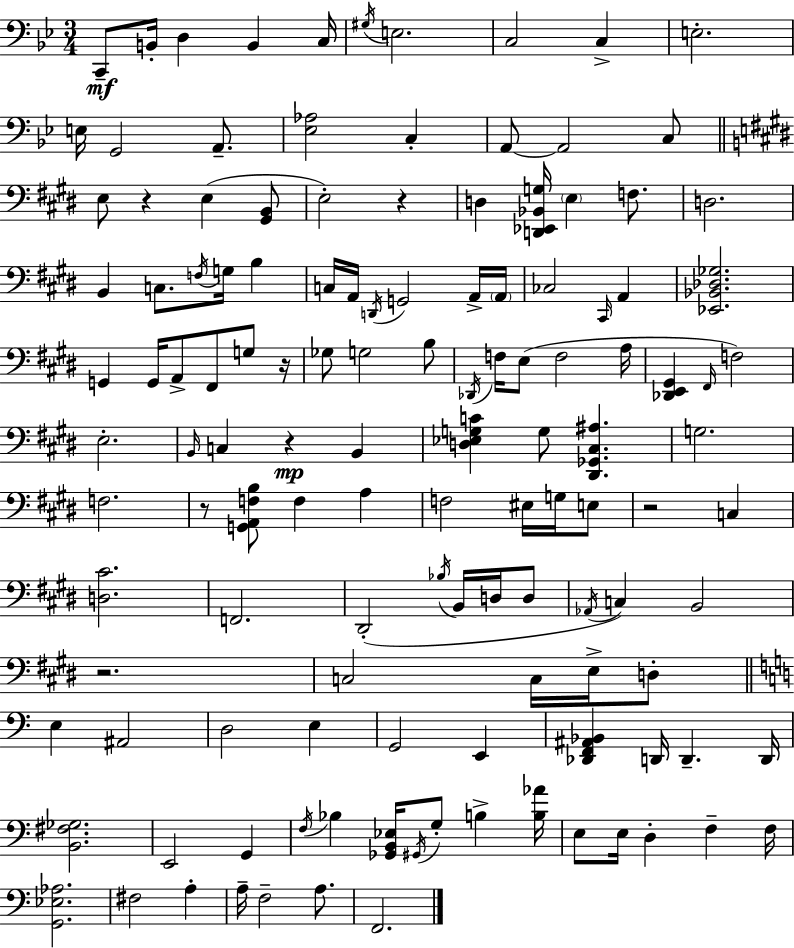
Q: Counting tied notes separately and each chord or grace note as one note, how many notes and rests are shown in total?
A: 128